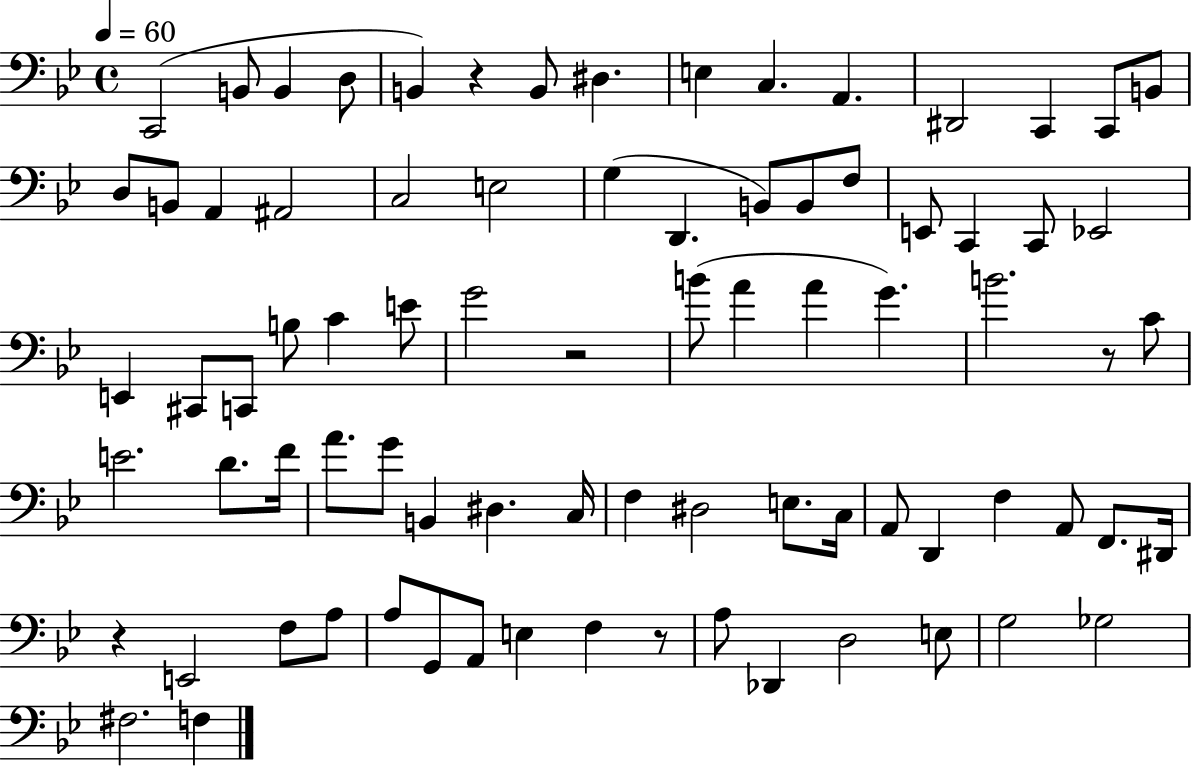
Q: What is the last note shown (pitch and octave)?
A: F3